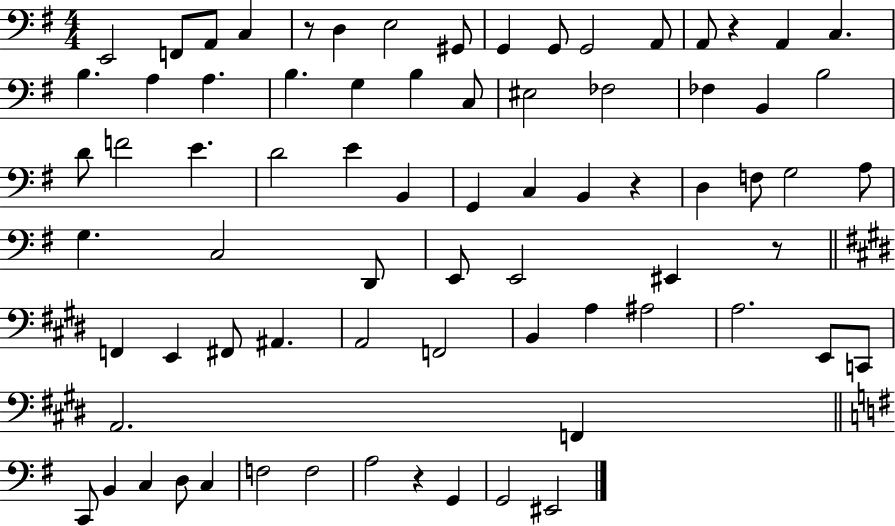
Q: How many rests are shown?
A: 5